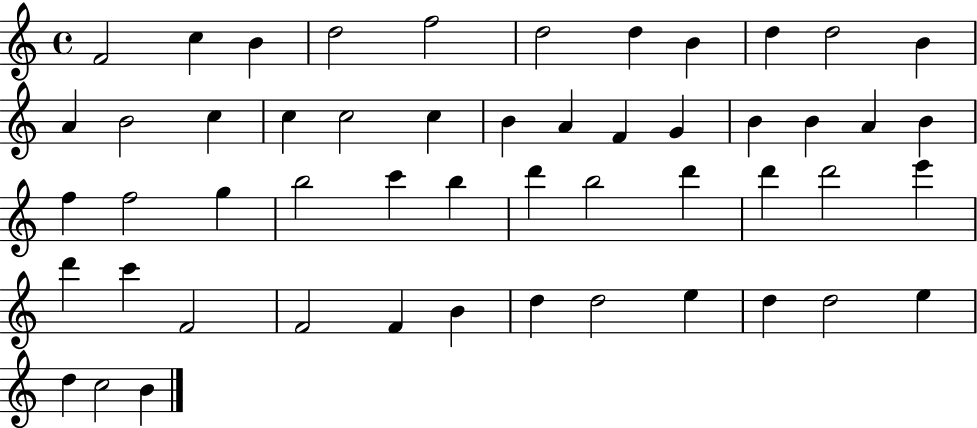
F4/h C5/q B4/q D5/h F5/h D5/h D5/q B4/q D5/q D5/h B4/q A4/q B4/h C5/q C5/q C5/h C5/q B4/q A4/q F4/q G4/q B4/q B4/q A4/q B4/q F5/q F5/h G5/q B5/h C6/q B5/q D6/q B5/h D6/q D6/q D6/h E6/q D6/q C6/q F4/h F4/h F4/q B4/q D5/q D5/h E5/q D5/q D5/h E5/q D5/q C5/h B4/q